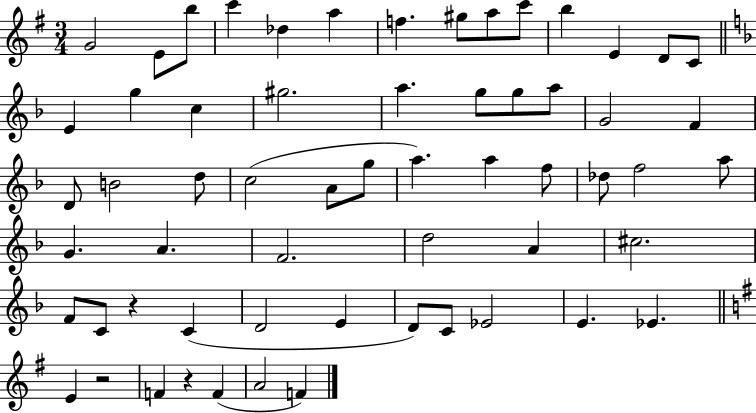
{
  \clef treble
  \numericTimeSignature
  \time 3/4
  \key g \major
  g'2 e'8 b''8 | c'''4 des''4 a''4 | f''4. gis''8 a''8 c'''8 | b''4 e'4 d'8 c'8 | \break \bar "||" \break \key d \minor e'4 g''4 c''4 | gis''2. | a''4. g''8 g''8 a''8 | g'2 f'4 | \break d'8 b'2 d''8 | c''2( a'8 g''8 | a''4.) a''4 f''8 | des''8 f''2 a''8 | \break g'4. a'4. | f'2. | d''2 a'4 | cis''2. | \break f'8 c'8 r4 c'4( | d'2 e'4 | d'8) c'8 ees'2 | e'4. ees'4. | \break \bar "||" \break \key g \major e'4 r2 | f'4 r4 f'4( | a'2 f'4) | \bar "|."
}